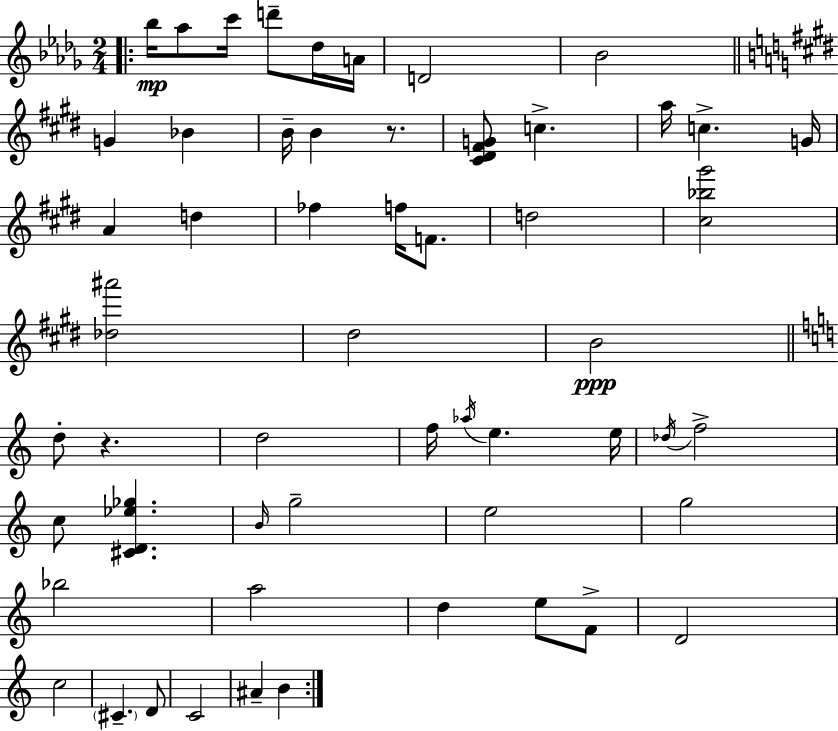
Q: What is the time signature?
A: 2/4